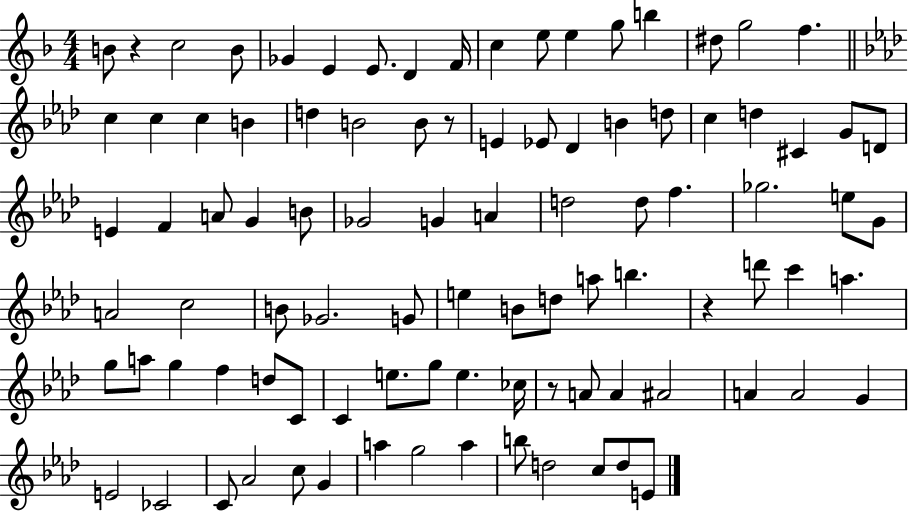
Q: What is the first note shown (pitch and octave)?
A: B4